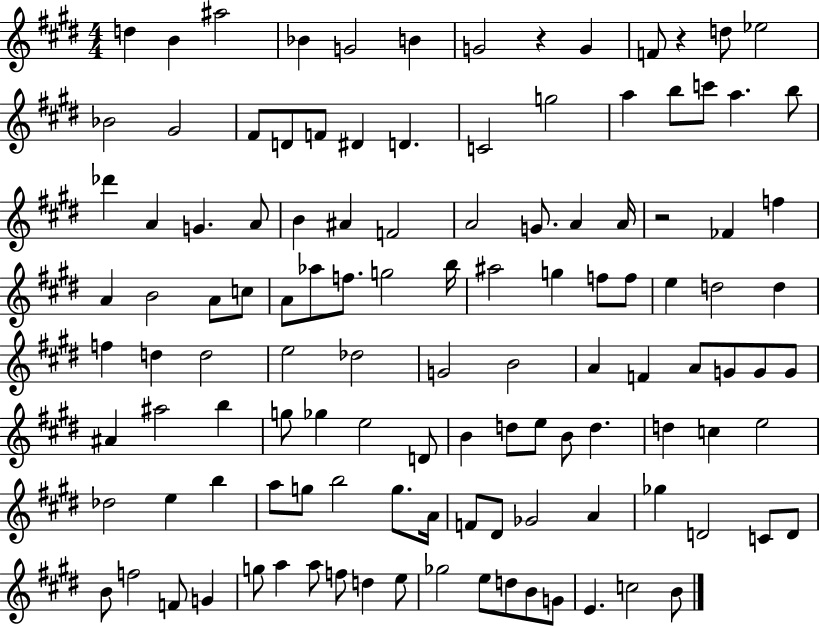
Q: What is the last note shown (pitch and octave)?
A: B4